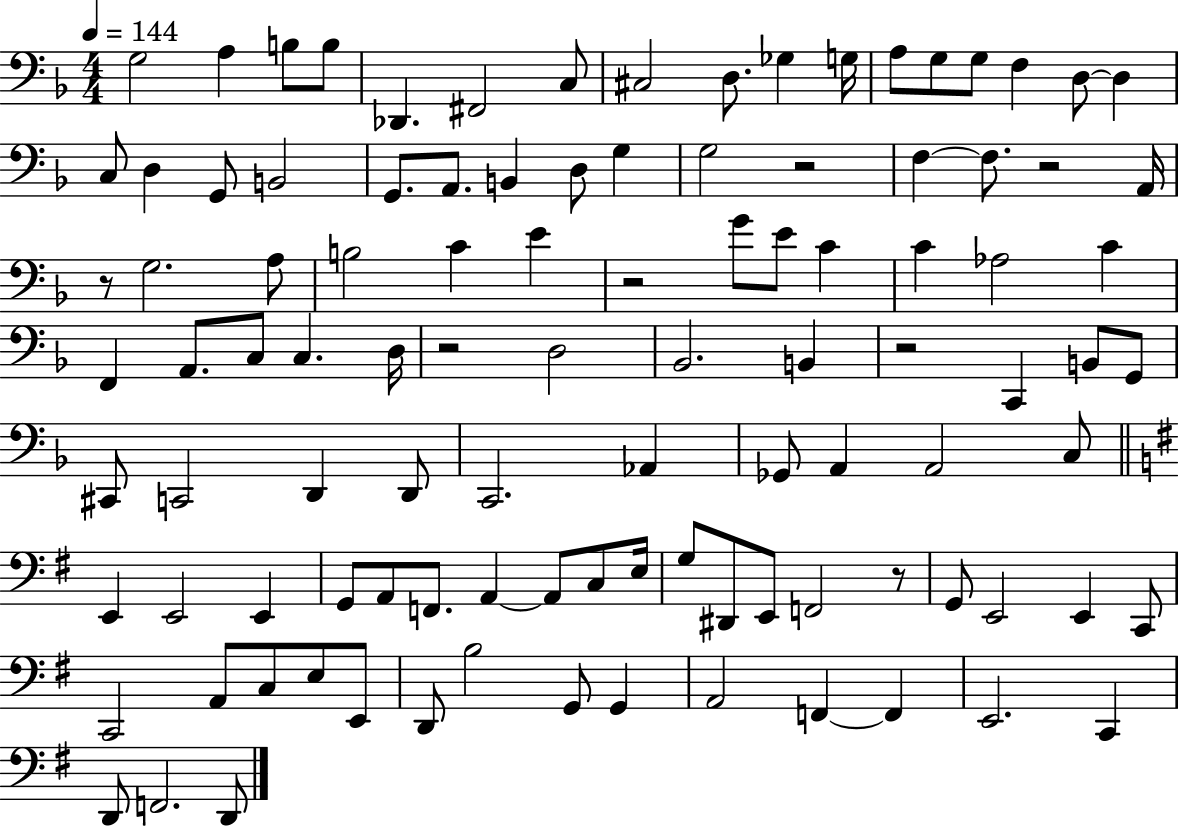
G3/h A3/q B3/e B3/e Db2/q. F#2/h C3/e C#3/h D3/e. Gb3/q G3/s A3/e G3/e G3/e F3/q D3/e D3/q C3/e D3/q G2/e B2/h G2/e. A2/e. B2/q D3/e G3/q G3/h R/h F3/q F3/e. R/h A2/s R/e G3/h. A3/e B3/h C4/q E4/q R/h G4/e E4/e C4/q C4/q Ab3/h C4/q F2/q A2/e. C3/e C3/q. D3/s R/h D3/h Bb2/h. B2/q R/h C2/q B2/e G2/e C#2/e C2/h D2/q D2/e C2/h. Ab2/q Gb2/e A2/q A2/h C3/e E2/q E2/h E2/q G2/e A2/e F2/e. A2/q A2/e C3/e E3/s G3/e D#2/e E2/e F2/h R/e G2/e E2/h E2/q C2/e C2/h A2/e C3/e E3/e E2/e D2/e B3/h G2/e G2/q A2/h F2/q F2/q E2/h. C2/q D2/e F2/h. D2/e